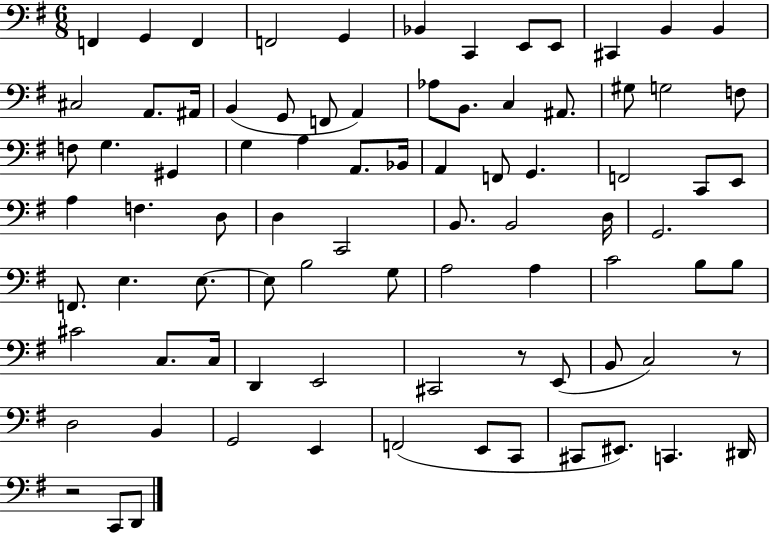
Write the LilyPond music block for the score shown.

{
  \clef bass
  \numericTimeSignature
  \time 6/8
  \key g \major
  f,4 g,4 f,4 | f,2 g,4 | bes,4 c,4 e,8 e,8 | cis,4 b,4 b,4 | \break cis2 a,8. ais,16 | b,4( g,8 f,8 a,4) | aes8 b,8. c4 ais,8. | gis8 g2 f8 | \break f8 g4. gis,4 | g4 a4 a,8. bes,16 | a,4 f,8 g,4. | f,2 c,8 e,8 | \break a4 f4. d8 | d4 c,2 | b,8. b,2 d16 | g,2. | \break f,8. e4. e8.~ | e8 b2 g8 | a2 a4 | c'2 b8 b8 | \break cis'2 c8. c16 | d,4 e,2 | cis,2 r8 e,8( | b,8 c2) r8 | \break d2 b,4 | g,2 e,4 | f,2( e,8 c,8 | cis,8 eis,8.) c,4. dis,16 | \break r2 c,8 d,8 | \bar "|."
}